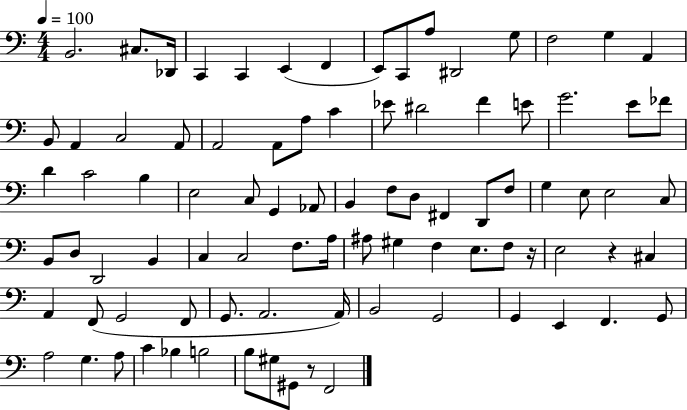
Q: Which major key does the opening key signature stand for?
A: C major